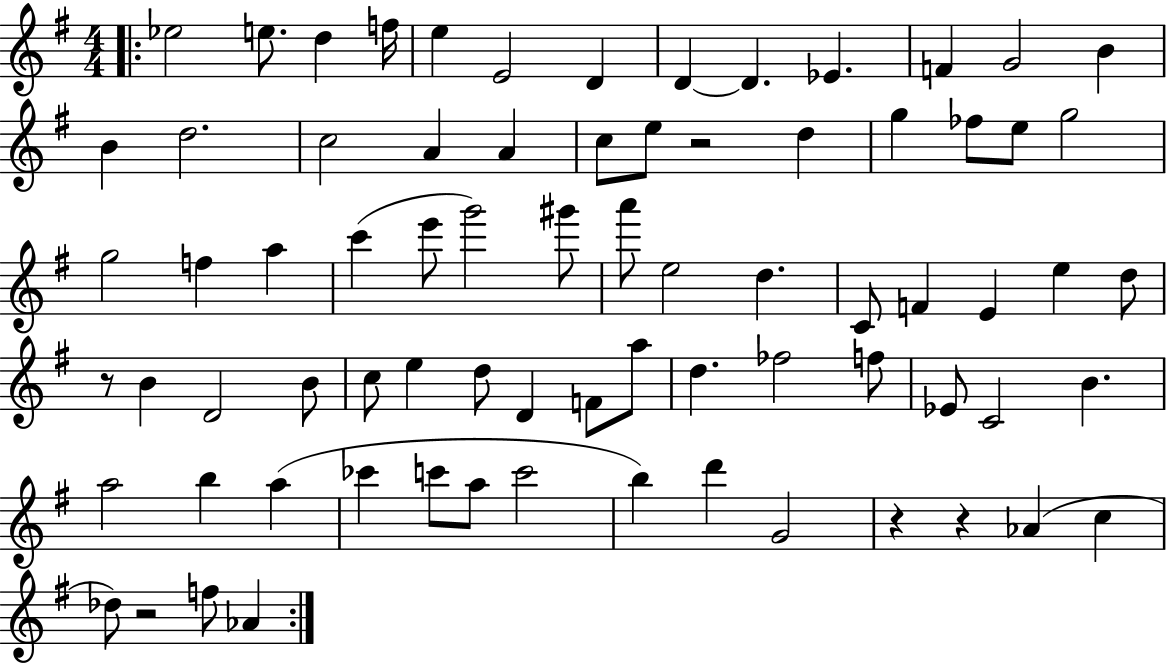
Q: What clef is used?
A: treble